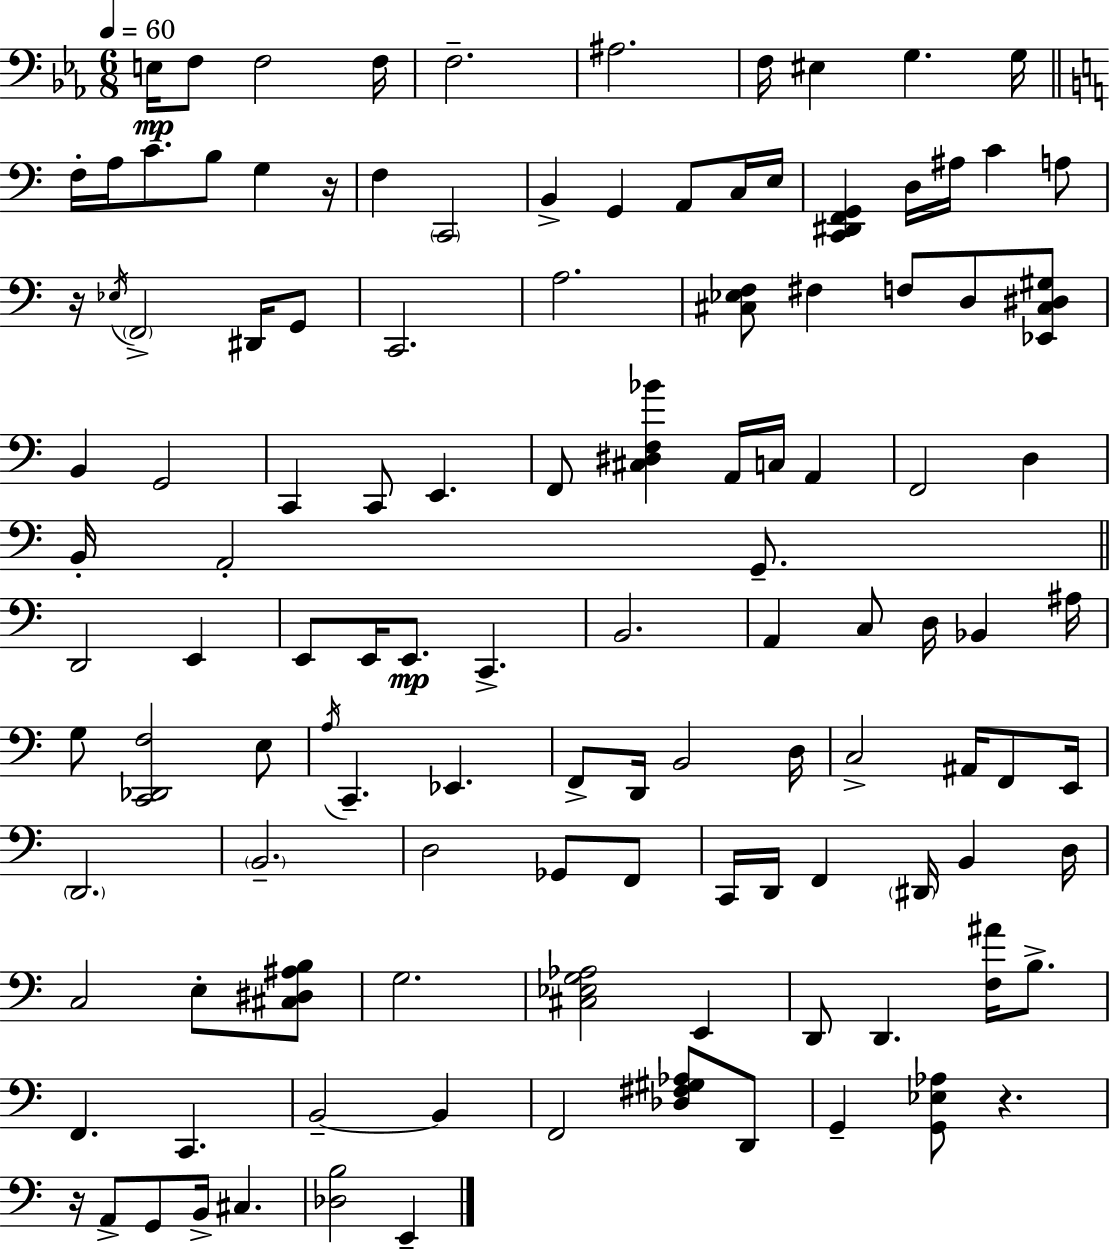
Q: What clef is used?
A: bass